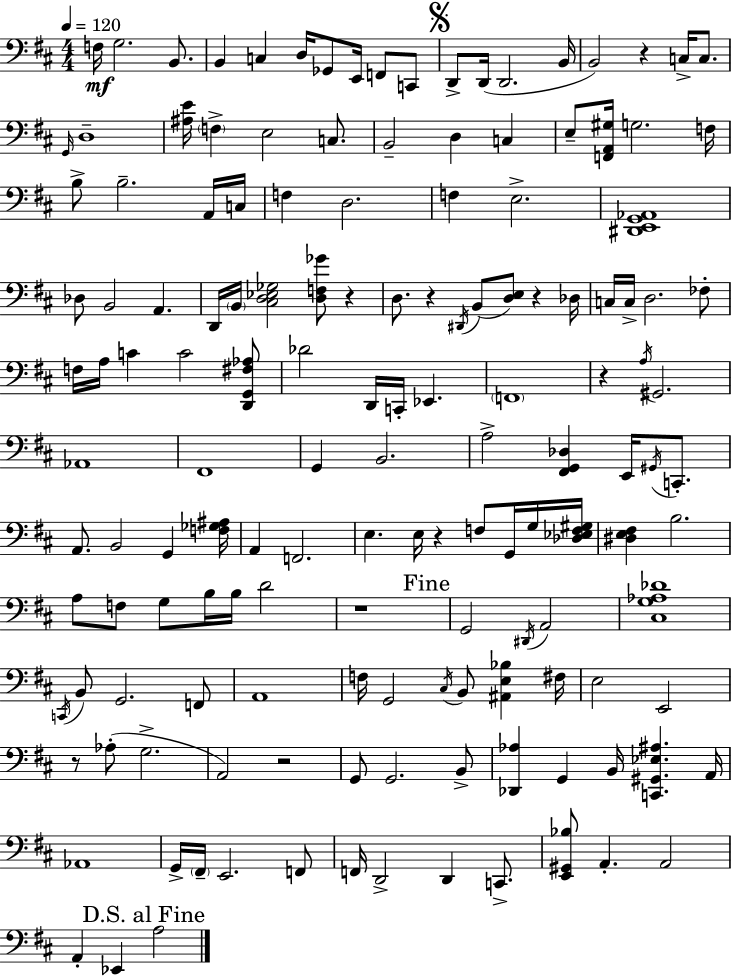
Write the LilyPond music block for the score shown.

{
  \clef bass
  \numericTimeSignature
  \time 4/4
  \key d \major
  \tempo 4 = 120
  f16\mf g2. b,8. | b,4 c4 d16 ges,8 e,16 f,8 c,8 | \mark \markup { \musicglyph "scripts.segno" } d,8-> d,16( d,2. b,16 | b,2) r4 c16-> c8. | \break \grace { g,16 } d1-- | <ais e'>16 \parenthesize f4-> e2 c8. | b,2-- d4 c4 | e8-- <f, a, gis>16 g2. f16 | \break b8-> b2.-- a,16 c16 | f4 d2. | f4 e2.-> | <dis, e, g, aes,>1 | \break des8 b,2 a,4. | d,16 \parenthesize b,16 <cis d ees ges>2 <d f ges'>8 r4 | d8. r4 \acciaccatura { dis,16 }( b,8 <d e>8) r4 des16 | c16 c16-> d2. fes8-. | \break f16 a16 c'4 c'2 <d, g, fis aes>8 | des'2 d,16 c,16-. ees,4. | \parenthesize f,1 | r4 \acciaccatura { a16 } gis,2. | \break aes,1 | fis,1 | g,4 b,2. | a2-> <fis, g, des>4 e,16 \acciaccatura { gis,16 } c,8.-. | \break a,8. b,2 g,4 <f ges ais>16 | a,4 f,2. | e4. e16 r4 f8 g,16 g16 <des ees f gis>16 | <dis e fis>4 b2. | \break a8 f8 g8 b16 b16 d'2 | r1 | \once \override Score.RehearsalMark.break-visibility = #begin-of-line-invisible \once \override Score.RehearsalMark.self-alignment-X = #RIGHT \mark "Fine" g,2 \acciaccatura { dis,16 } a,2 | <cis g aes des'>1 | \break \acciaccatura { c,16 } b,8 g,2. f,8 | a,1 | f16 g,2 \acciaccatura { cis16 } b,8 <ais, e bes>4 fis16 | e2 e,2 | \break r8 aes8-.( g2.-> | a,2) r2 | g,8 g,2. b,8-> | <des, aes>4 g,4 b,16 <c, gis, ees ais>4. a,16 | \break aes,1 | g,16-> \parenthesize fis,16-- e,2. f,8 | f,16 d,2-> d,4 c,8.-> | <e, gis, bes>8 a,4.-. a,2 | \break a,4-. ees,4 a2 | \once \override Score.RehearsalMark.break-visibility = #begin-of-line-invisible \once \override Score.RehearsalMark.self-alignment-X = #RIGHT \mark "D.S. al Fine" \bar "|."
}